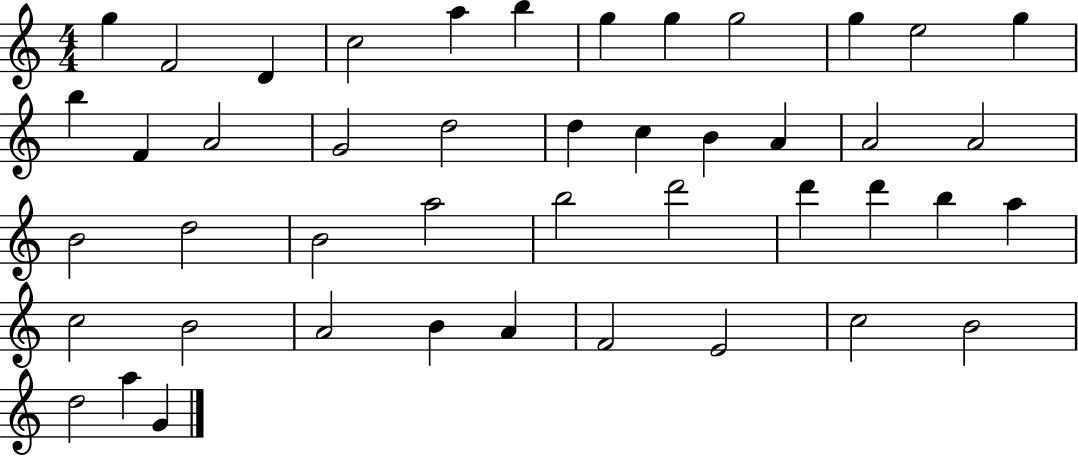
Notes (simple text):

G5/q F4/h D4/q C5/h A5/q B5/q G5/q G5/q G5/h G5/q E5/h G5/q B5/q F4/q A4/h G4/h D5/h D5/q C5/q B4/q A4/q A4/h A4/h B4/h D5/h B4/h A5/h B5/h D6/h D6/q D6/q B5/q A5/q C5/h B4/h A4/h B4/q A4/q F4/h E4/h C5/h B4/h D5/h A5/q G4/q